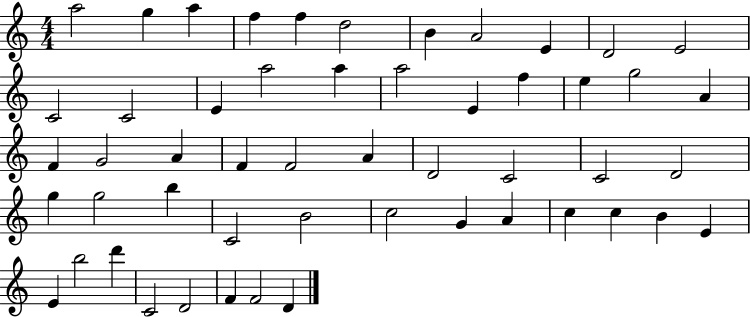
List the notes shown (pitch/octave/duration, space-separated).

A5/h G5/q A5/q F5/q F5/q D5/h B4/q A4/h E4/q D4/h E4/h C4/h C4/h E4/q A5/h A5/q A5/h E4/q F5/q E5/q G5/h A4/q F4/q G4/h A4/q F4/q F4/h A4/q D4/h C4/h C4/h D4/h G5/q G5/h B5/q C4/h B4/h C5/h G4/q A4/q C5/q C5/q B4/q E4/q E4/q B5/h D6/q C4/h D4/h F4/q F4/h D4/q